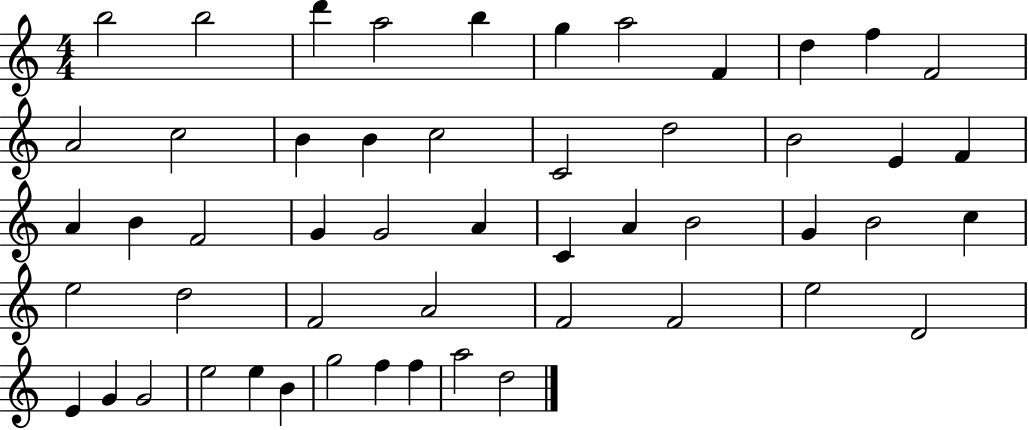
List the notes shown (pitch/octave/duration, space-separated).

B5/h B5/h D6/q A5/h B5/q G5/q A5/h F4/q D5/q F5/q F4/h A4/h C5/h B4/q B4/q C5/h C4/h D5/h B4/h E4/q F4/q A4/q B4/q F4/h G4/q G4/h A4/q C4/q A4/q B4/h G4/q B4/h C5/q E5/h D5/h F4/h A4/h F4/h F4/h E5/h D4/h E4/q G4/q G4/h E5/h E5/q B4/q G5/h F5/q F5/q A5/h D5/h